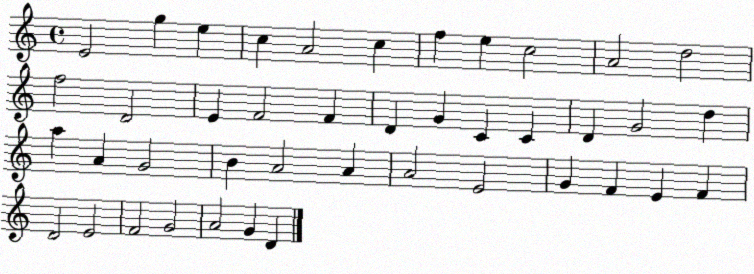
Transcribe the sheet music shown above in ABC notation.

X:1
T:
M:C
L:1/8
K:C
E4 g2 e2 | c2 A4 c2 | f2 e2 c4 | A4 d4 |
f4 D4 | E2 F4 F2 | D2 G2 C2 C2 | D2 G4 d2 |
a2 A2 G4 | B2 A4 A2 | A4 E4 | G2 F2 E2 F2 |
D4 E4 | F4 G4 | A4 G2 D2 |]